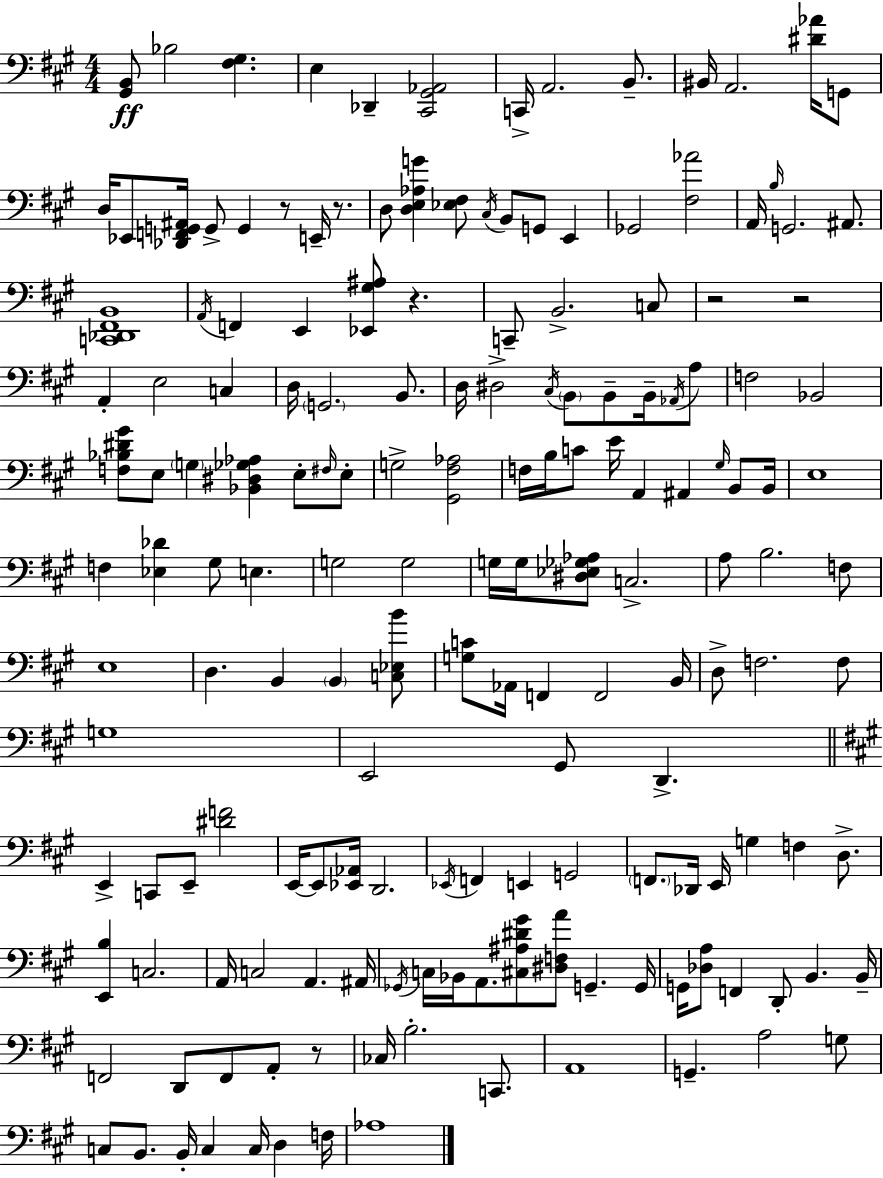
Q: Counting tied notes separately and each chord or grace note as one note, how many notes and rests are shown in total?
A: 168